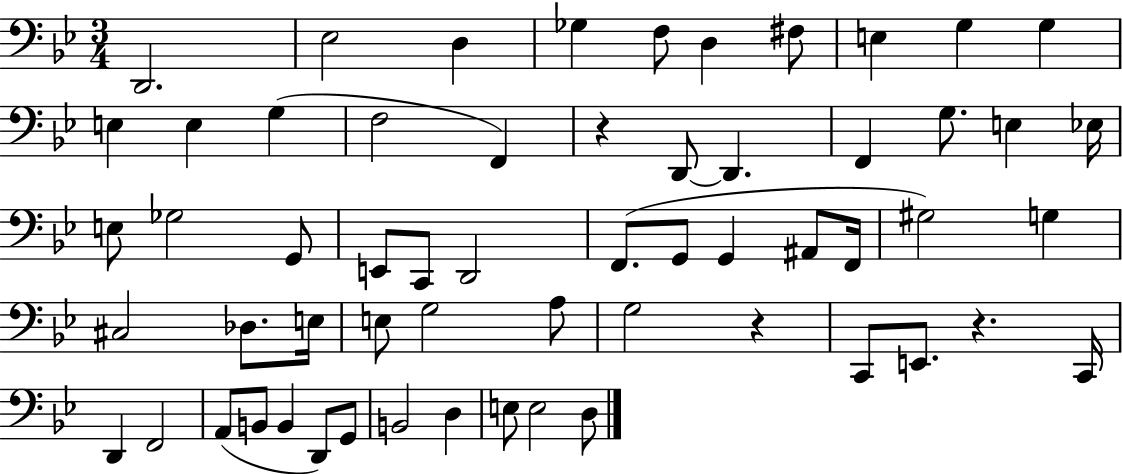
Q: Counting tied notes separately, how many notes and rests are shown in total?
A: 59